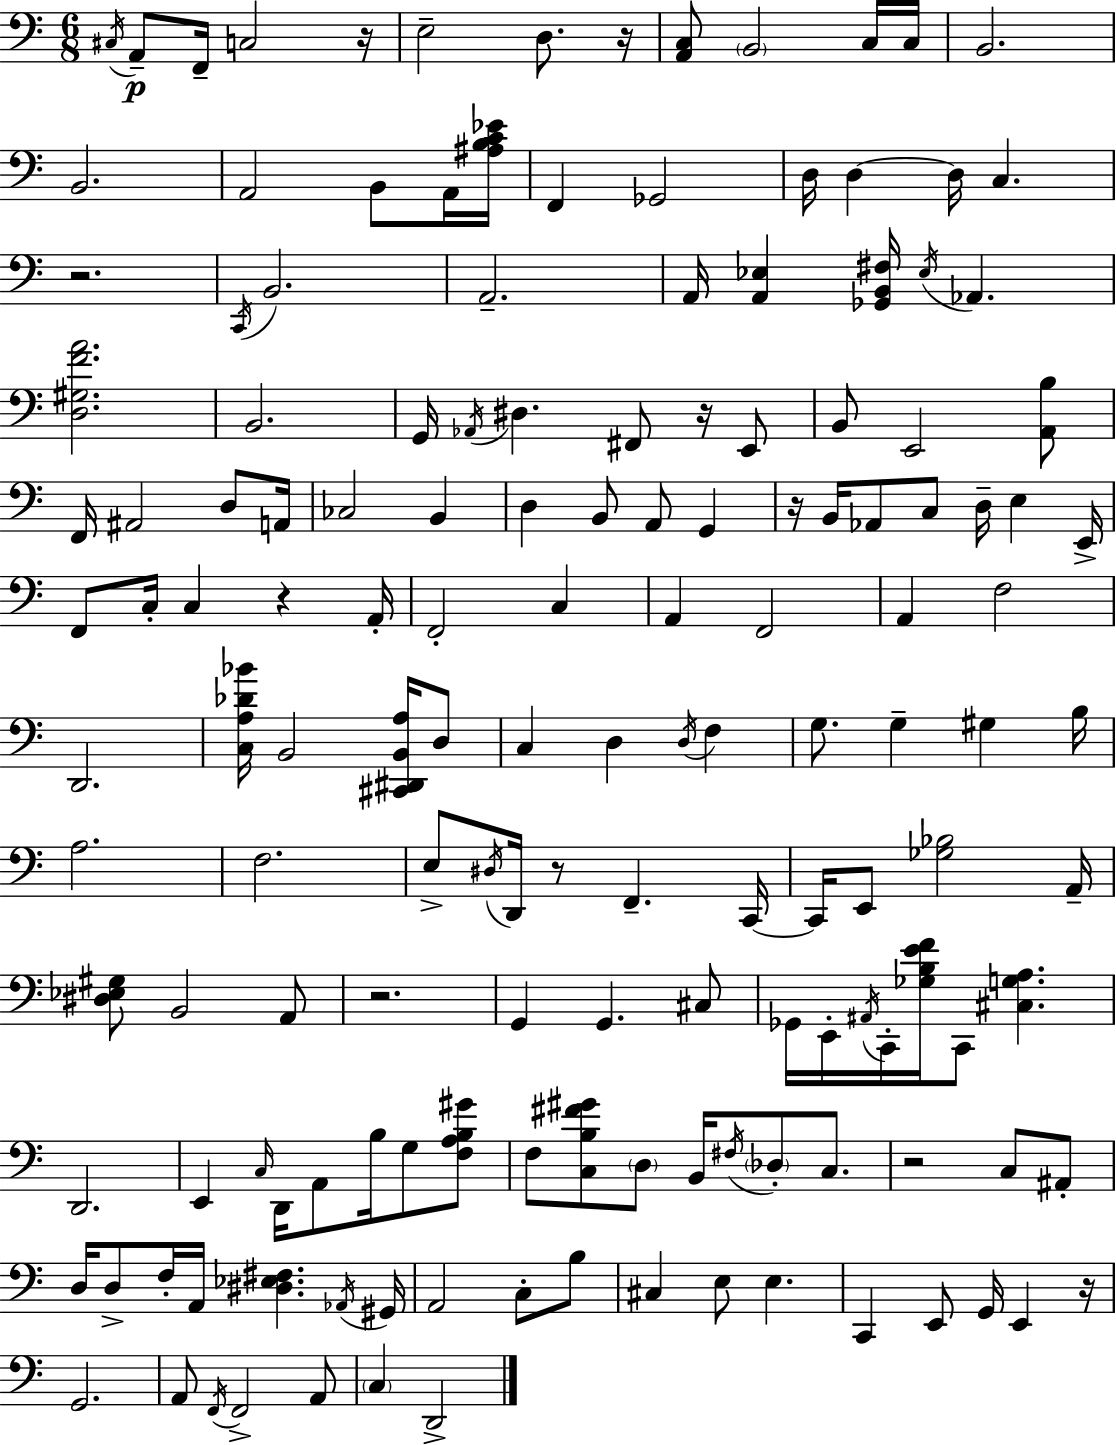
{C#3/s} A2/e F2/s C3/h R/s E3/h D3/e. R/s [A2,C3]/e B2/h C3/s C3/s B2/h. B2/h. A2/h B2/e A2/s [A#3,B3,C4,Eb4]/s F2/q Gb2/h D3/s D3/q D3/s C3/q. R/h. {C2/s} B2/h. A2/h. A2/s [A2,Eb3]/q [Gb2,B2,F#3]/s {Eb3/s} Ab2/q. [D3,G#3,F4,A4]/h. B2/h. G2/s {Ab2/s} D#3/q. F#2/e R/s E2/e B2/e E2/h [A2,B3]/e F2/s A#2/h D3/e A2/s Cb3/h B2/q D3/q B2/e A2/e G2/q R/s B2/s Ab2/e C3/e D3/s E3/q E2/s F2/e C3/s C3/q R/q A2/s F2/h C3/q A2/q F2/h A2/q F3/h D2/h. [C3,A3,Db4,Bb4]/s B2/h [C#2,D#2,B2,A3]/s D3/e C3/q D3/q {D3/s} F3/q G3/e. G3/q G#3/q B3/s A3/h. F3/h. E3/e {D#3/s} D2/s R/e F2/q. C2/s C2/s E2/e [Gb3,Bb3]/h A2/s [D#3,Eb3,G#3]/e B2/h A2/e R/h. G2/q G2/q. C#3/e Gb2/s E2/s {A#2/s} C2/s [Gb3,B3,E4,F4]/s C2/e [C#3,G3,A3]/q. D2/h. E2/q {C3/s} D2/s A2/e B3/s G3/e [F3,A3,B3,G#4]/e F3/e [C3,B3,F#4,G#4]/e D3/e B2/s {F#3/s} Db3/e C3/e. R/h C3/e A#2/e D3/s D3/e F3/s A2/s [D#3,Eb3,F#3]/q. {Ab2/s} G#2/s A2/h C3/e B3/e C#3/q E3/e E3/q. C2/q E2/e G2/s E2/q R/s G2/h. A2/e {F2/s} F2/h A2/e C3/q D2/h